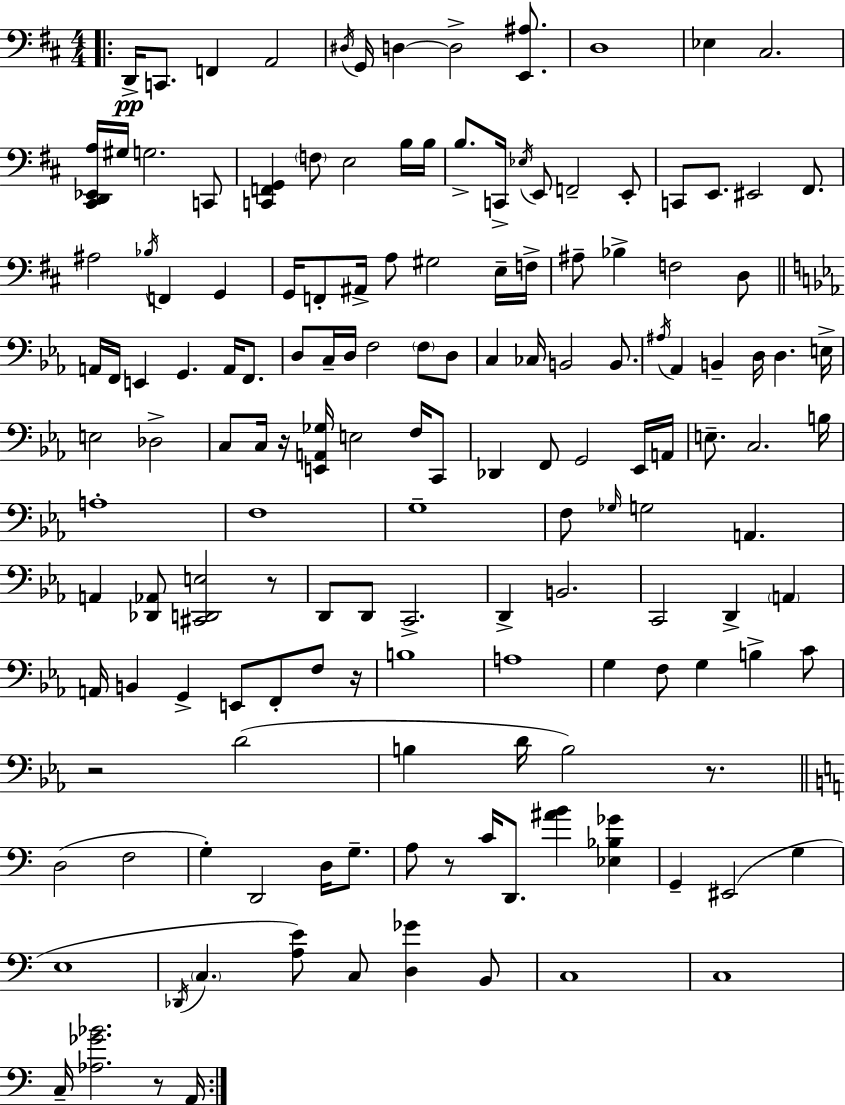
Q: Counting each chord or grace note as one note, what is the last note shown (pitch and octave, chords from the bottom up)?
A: A2